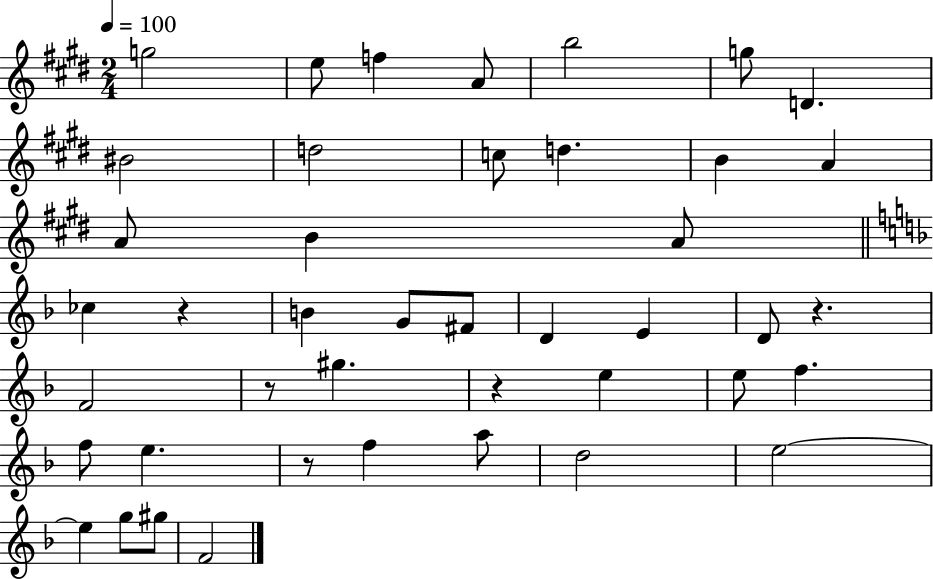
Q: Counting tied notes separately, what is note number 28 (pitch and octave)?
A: F5